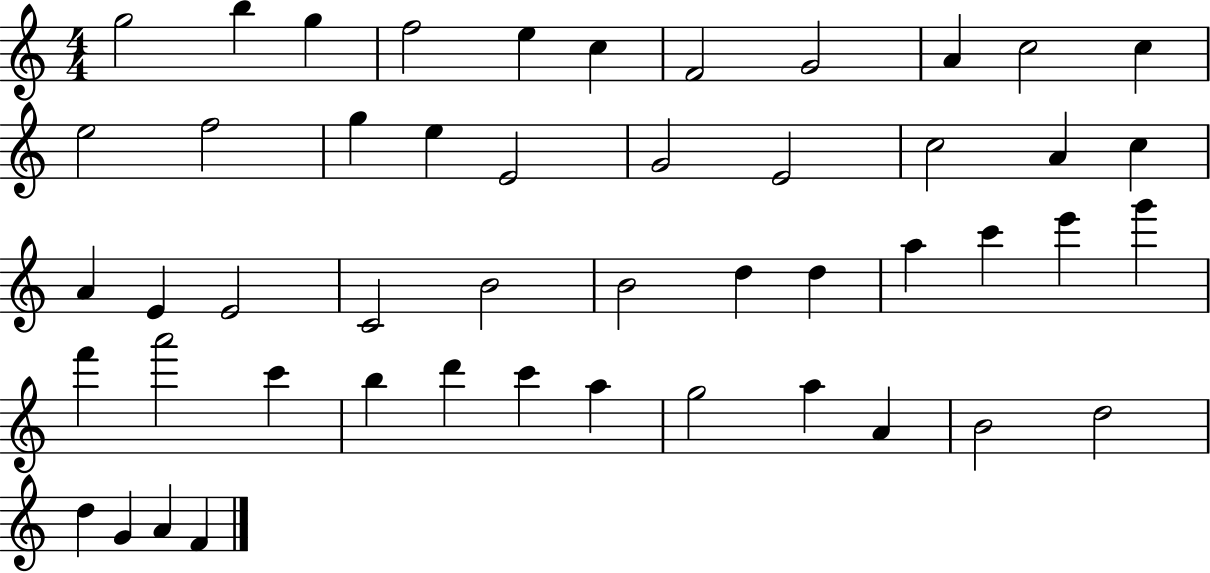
X:1
T:
M:4/4
L:1/8
K:C
g4 b2 g2 | f4 e2 c2 | F4 G4 | A2 c4 c2 |
e4 f4 | g2 e2 E4 | G4 E4 | c4 A2 c2 |
A2 E2 E4 | C4 B4 | B4 d2 d2 | a2 c'2 e'2 g'2 |
f'2 a'4 c'2 | b2 d'2 c'2 a2 | g4 a2 A2 | B4 d4 |
d2 G2 A2 F2 |]